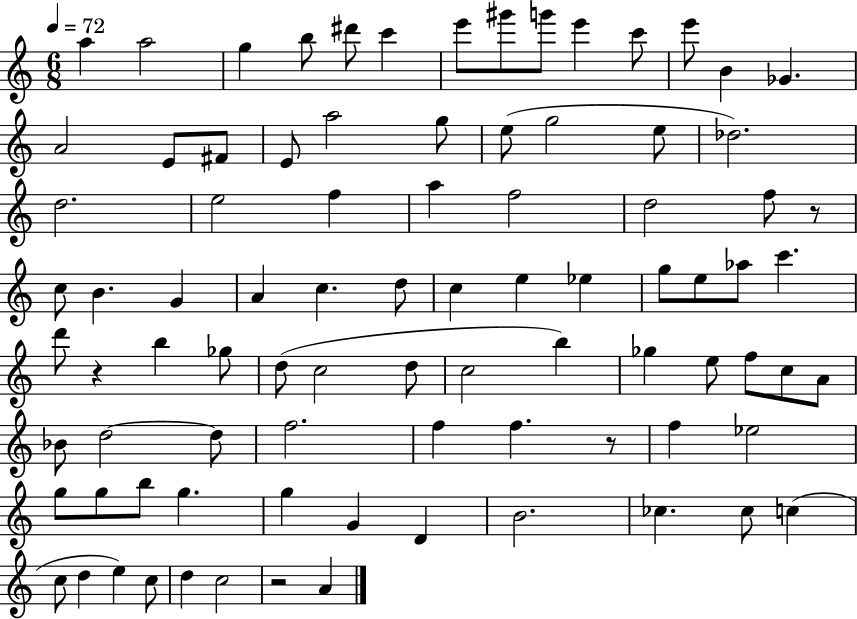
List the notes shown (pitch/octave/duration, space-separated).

A5/q A5/h G5/q B5/e D#6/e C6/q E6/e G#6/e G6/e E6/q C6/e E6/e B4/q Gb4/q. A4/h E4/e F#4/e E4/e A5/h G5/e E5/e G5/h E5/e Db5/h. D5/h. E5/h F5/q A5/q F5/h D5/h F5/e R/e C5/e B4/q. G4/q A4/q C5/q. D5/e C5/q E5/q Eb5/q G5/e E5/e Ab5/e C6/q. D6/e R/q B5/q Gb5/e D5/e C5/h D5/e C5/h B5/q Gb5/q E5/e F5/e C5/e A4/e Bb4/e D5/h D5/e F5/h. F5/q F5/q. R/e F5/q Eb5/h G5/e G5/e B5/e G5/q. G5/q G4/q D4/q B4/h. Cb5/q. Cb5/e C5/q C5/e D5/q E5/q C5/e D5/q C5/h R/h A4/q